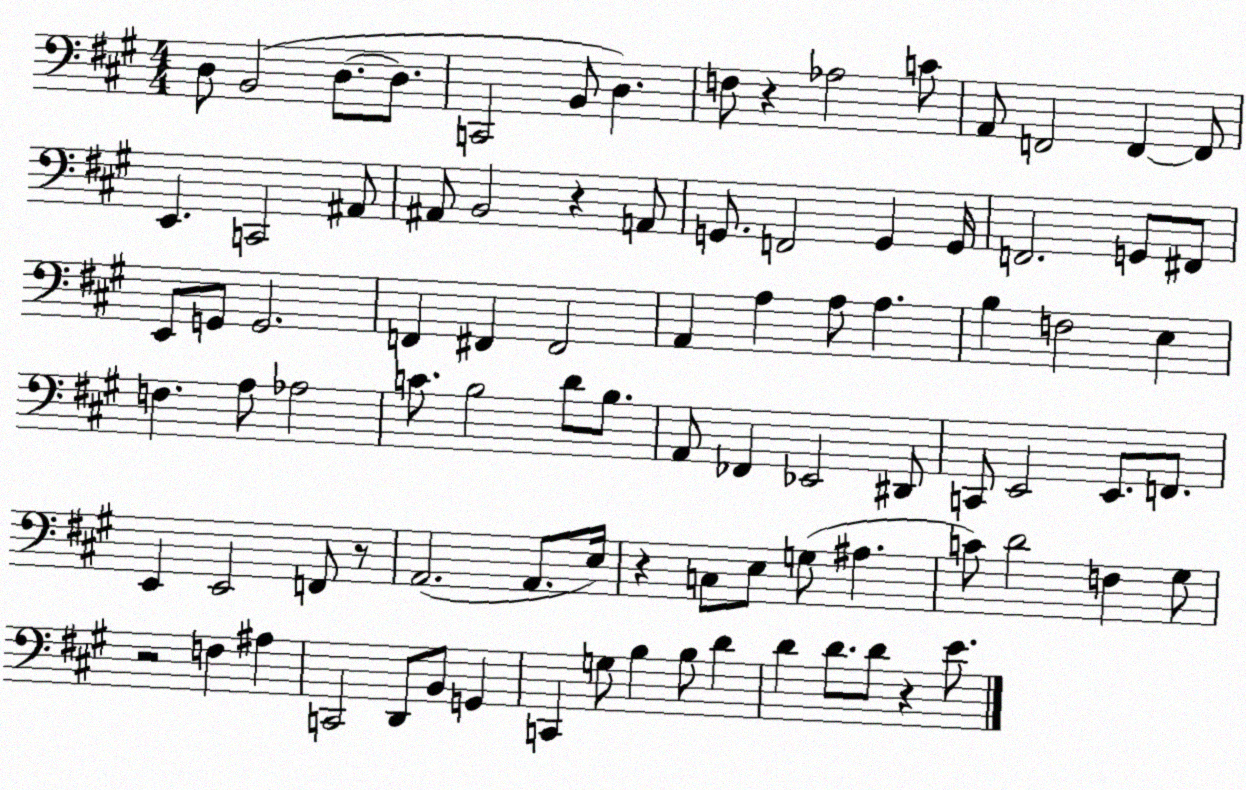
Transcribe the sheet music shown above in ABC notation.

X:1
T:
M:4/4
L:1/8
K:A clef=bass
D, (B,,4 D,3/2- D,3/2 | =C,,4 B,, D,3) | =F, z2 _A,4 =C | A,, =F,,4 =F,,2- =F,, |
E,,3 =C,,4 ^A,, | ^A,, B,,4 z2 =A,, | =G,,3/2 =F,,4 =G,,2 =G,,/2 | =F,,6 =G,, ^F,, |
E,, =G,, =G,,6 | =F,,2 ^F,,2 ^F,,4 | A,,2 A,2 A, A,3 | B,2 =F,4 E,2 |
=F,3 A, _A,4 | =C3/2 B,4 D B,3/2 | A,, _F,,2 _E,,4 ^D,, | =C,, E,,4 E,,3/2 =F,,3/2 |
E,,2 E,,4 =F,, z | (A,,6 A,,3/2 E,/2) | z2 =C, E, (=G, ^A,3 | =C) D4 =F,2 G, |
z4 =F,2 ^A,2 | =C,,4 D,, B,, =G,,2 | =C,,2 =G, B,2 B, D2 | D2 D3/2 D z2 E3/2 |]